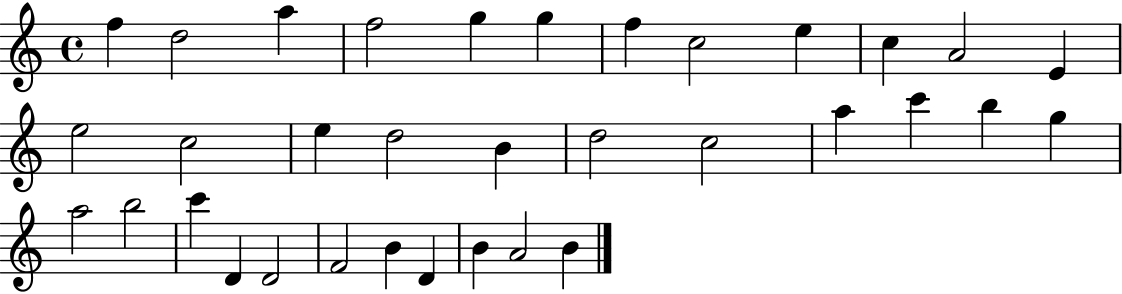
{
  \clef treble
  \time 4/4
  \defaultTimeSignature
  \key c \major
  f''4 d''2 a''4 | f''2 g''4 g''4 | f''4 c''2 e''4 | c''4 a'2 e'4 | \break e''2 c''2 | e''4 d''2 b'4 | d''2 c''2 | a''4 c'''4 b''4 g''4 | \break a''2 b''2 | c'''4 d'4 d'2 | f'2 b'4 d'4 | b'4 a'2 b'4 | \break \bar "|."
}